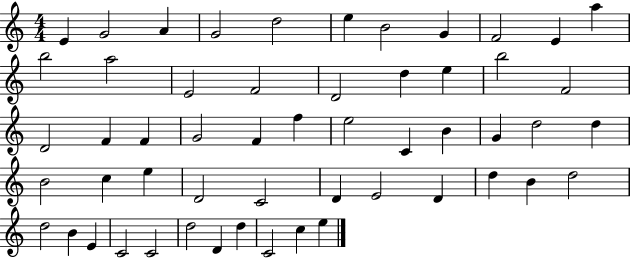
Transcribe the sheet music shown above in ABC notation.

X:1
T:
M:4/4
L:1/8
K:C
E2 G4 A2 | G4 d4 | e2 B4 G2 | F4 E2 a2 |
b4 a4 | E4 F4 | D4 d2 e2 | b4 F4 |
D4 F2 F2 | G4 F2 f2 | e4 C2 B2 | G2 d4 d2 |
B4 c2 e2 | D4 C4 | D2 E4 D2 | d2 B2 d4 |
d4 B2 E2 | C4 C4 | d4 D2 d2 | C4 c2 e2 |]